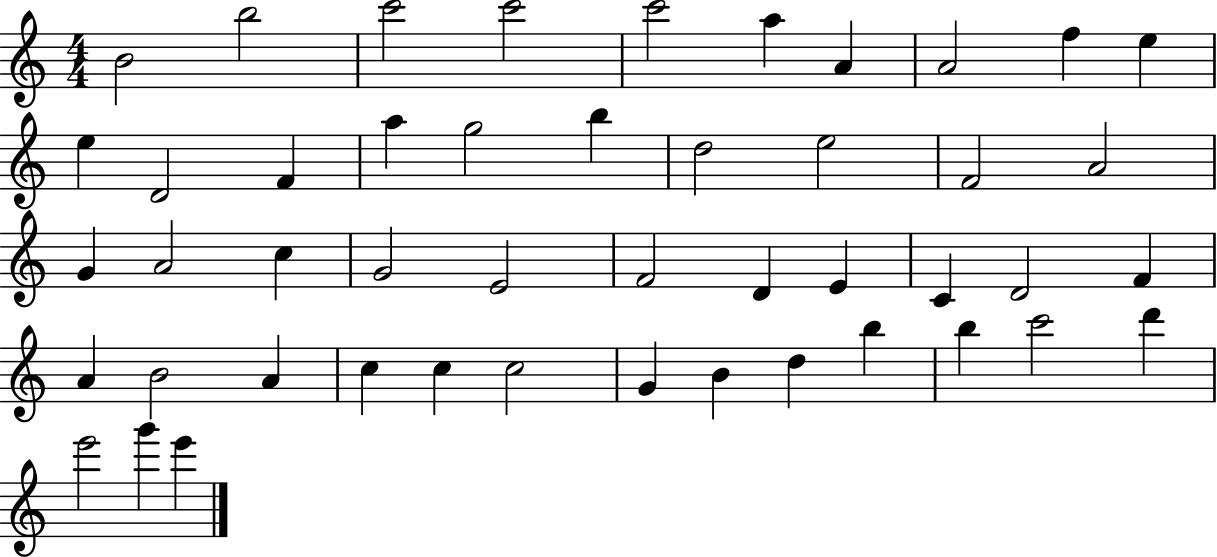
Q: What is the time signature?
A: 4/4